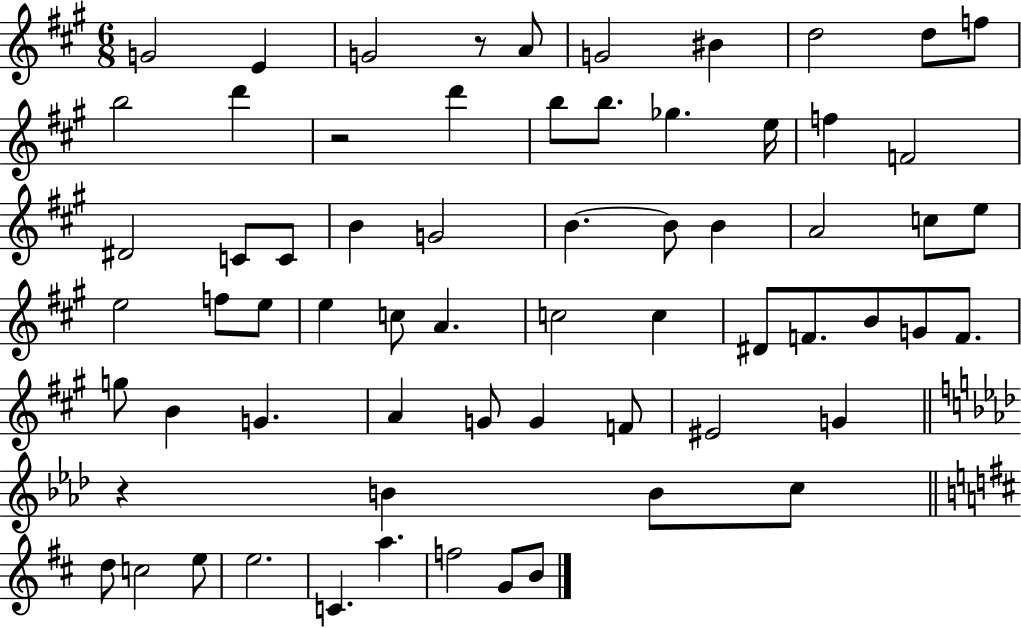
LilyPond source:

{
  \clef treble
  \numericTimeSignature
  \time 6/8
  \key a \major
  g'2 e'4 | g'2 r8 a'8 | g'2 bis'4 | d''2 d''8 f''8 | \break b''2 d'''4 | r2 d'''4 | b''8 b''8. ges''4. e''16 | f''4 f'2 | \break dis'2 c'8 c'8 | b'4 g'2 | b'4.~ b'8 b'4 | a'2 c''8 e''8 | \break e''2 f''8 e''8 | e''4 c''8 a'4. | c''2 c''4 | dis'8 f'8. b'8 g'8 f'8. | \break g''8 b'4 g'4. | a'4 g'8 g'4 f'8 | eis'2 g'4 | \bar "||" \break \key aes \major r4 b'4 b'8 c''8 | \bar "||" \break \key d \major d''8 c''2 e''8 | e''2. | c'4. a''4. | f''2 g'8 b'8 | \break \bar "|."
}